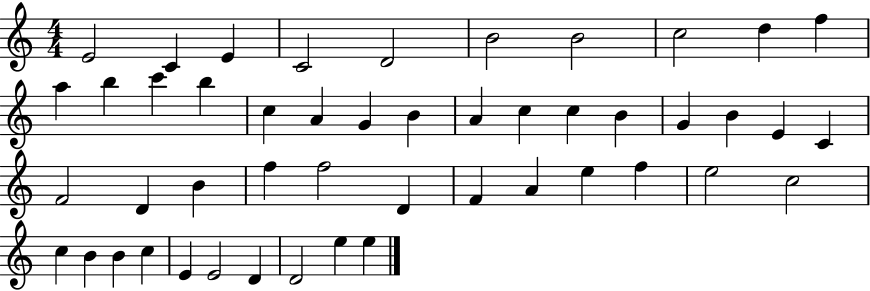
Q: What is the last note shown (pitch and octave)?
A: E5